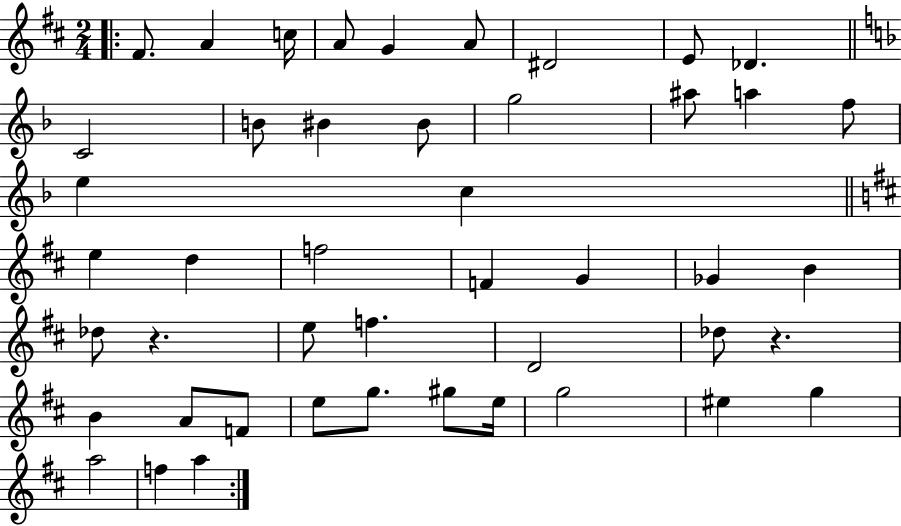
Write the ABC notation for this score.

X:1
T:
M:2/4
L:1/8
K:D
|: F3/2 A2 =c/2 | A G2 A | ^D4 | E _D3 ||
K:F
C4 | =B ^B2 ^B | g4 | ^a =a2 f |
e2 c2 ||
K:Bm
e2 d2 | =f4 | =F2 G2 | _G2 B2 |
_d z3 | e =f3 | D4 | _d z3 |
B2 A =F | e g3/2 ^g e/2 | g4 | ^e2 g2 |
a4 | =f2 a2 :|